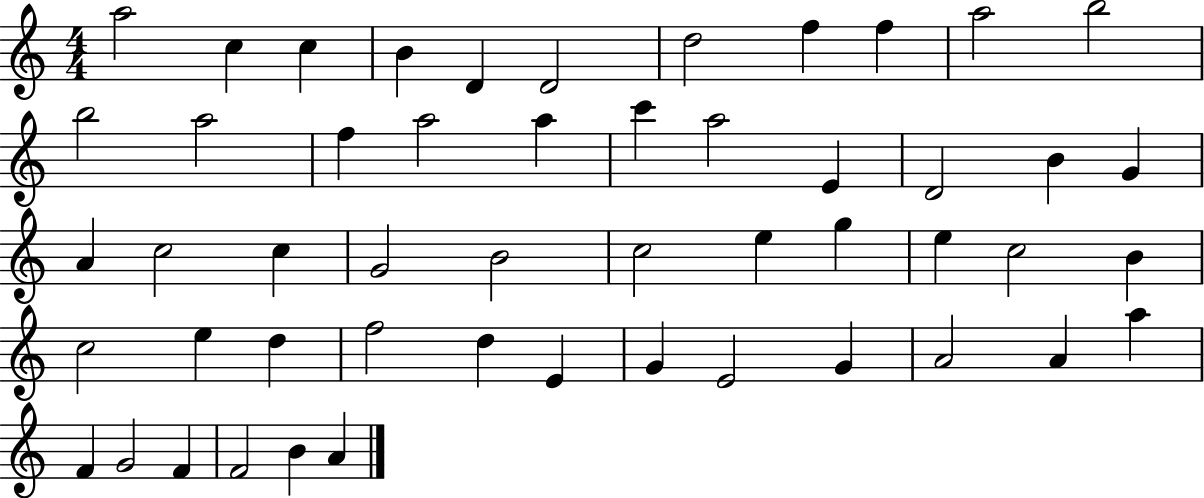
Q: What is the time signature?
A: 4/4